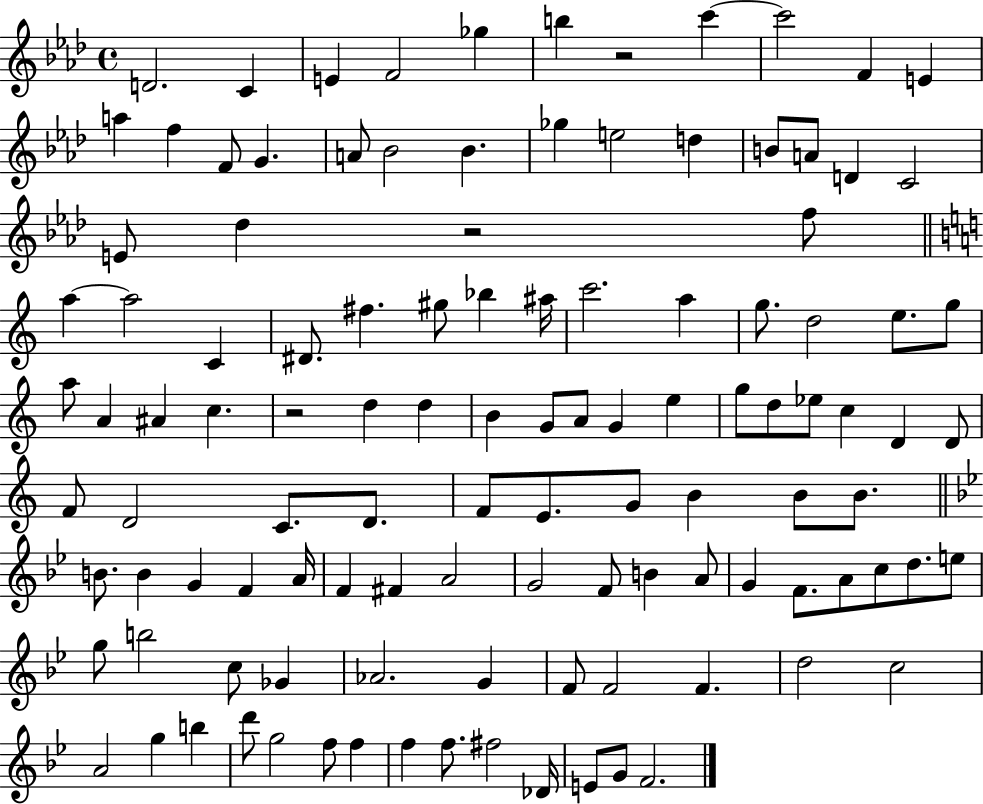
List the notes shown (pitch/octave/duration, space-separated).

D4/h. C4/q E4/q F4/h Gb5/q B5/q R/h C6/q C6/h F4/q E4/q A5/q F5/q F4/e G4/q. A4/e Bb4/h Bb4/q. Gb5/q E5/h D5/q B4/e A4/e D4/q C4/h E4/e Db5/q R/h F5/e A5/q A5/h C4/q D#4/e. F#5/q. G#5/e Bb5/q A#5/s C6/h. A5/q G5/e. D5/h E5/e. G5/e A5/e A4/q A#4/q C5/q. R/h D5/q D5/q B4/q G4/e A4/e G4/q E5/q G5/e D5/e Eb5/e C5/q D4/q D4/e F4/e D4/h C4/e. D4/e. F4/e E4/e. G4/e B4/q B4/e B4/e. B4/e. B4/q G4/q F4/q A4/s F4/q F#4/q A4/h G4/h F4/e B4/q A4/e G4/q F4/e. A4/e C5/e D5/e. E5/e G5/e B5/h C5/e Gb4/q Ab4/h. G4/q F4/e F4/h F4/q. D5/h C5/h A4/h G5/q B5/q D6/e G5/h F5/e F5/q F5/q F5/e. F#5/h Db4/s E4/e G4/e F4/h.